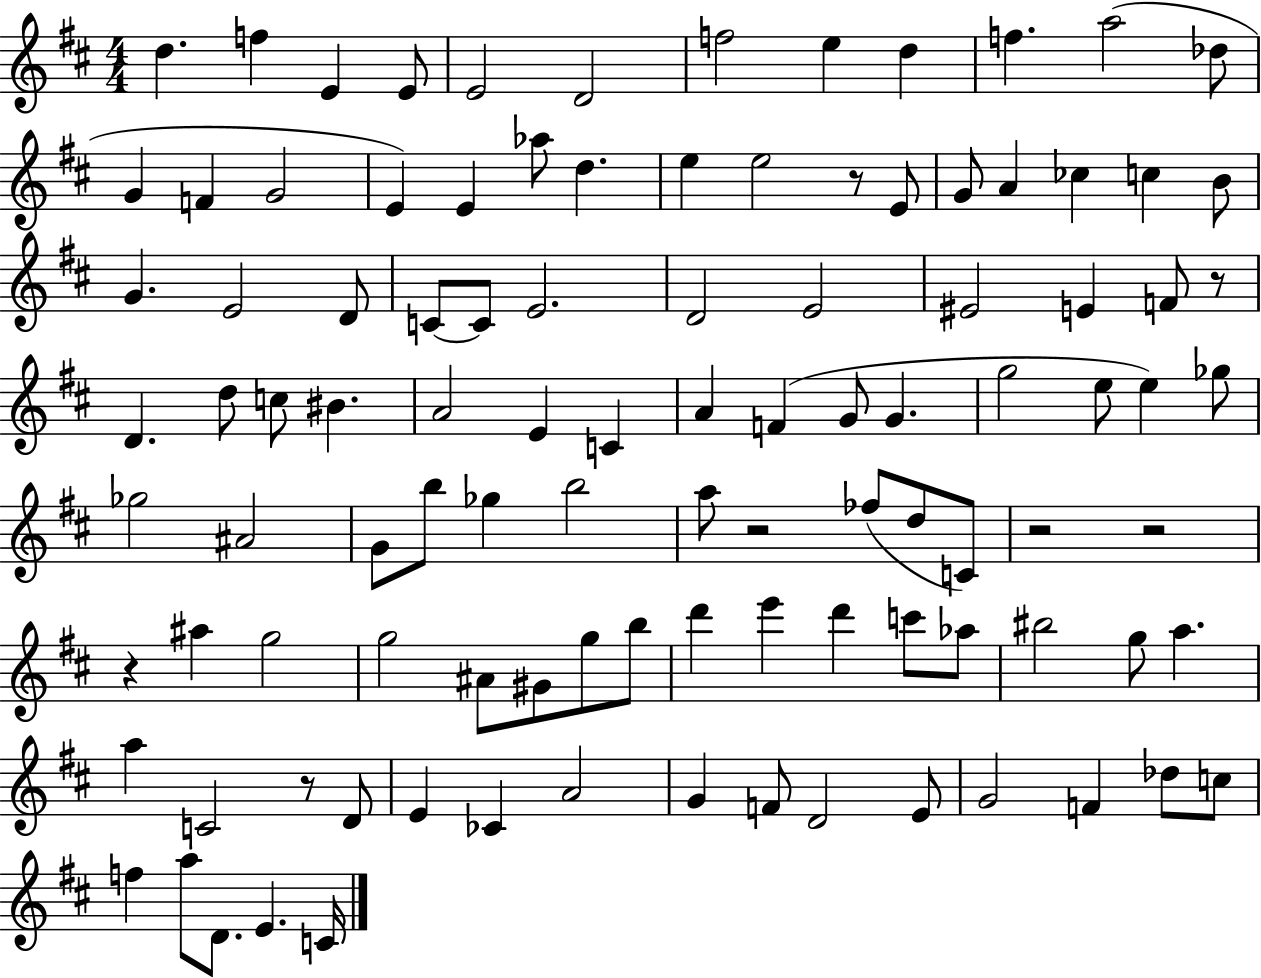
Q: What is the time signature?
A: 4/4